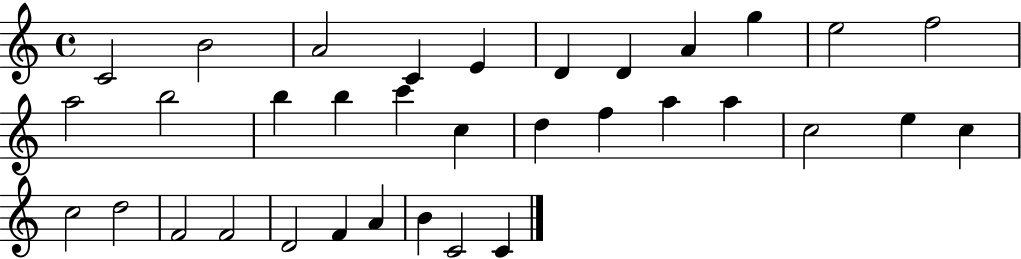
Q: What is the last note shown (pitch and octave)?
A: C4